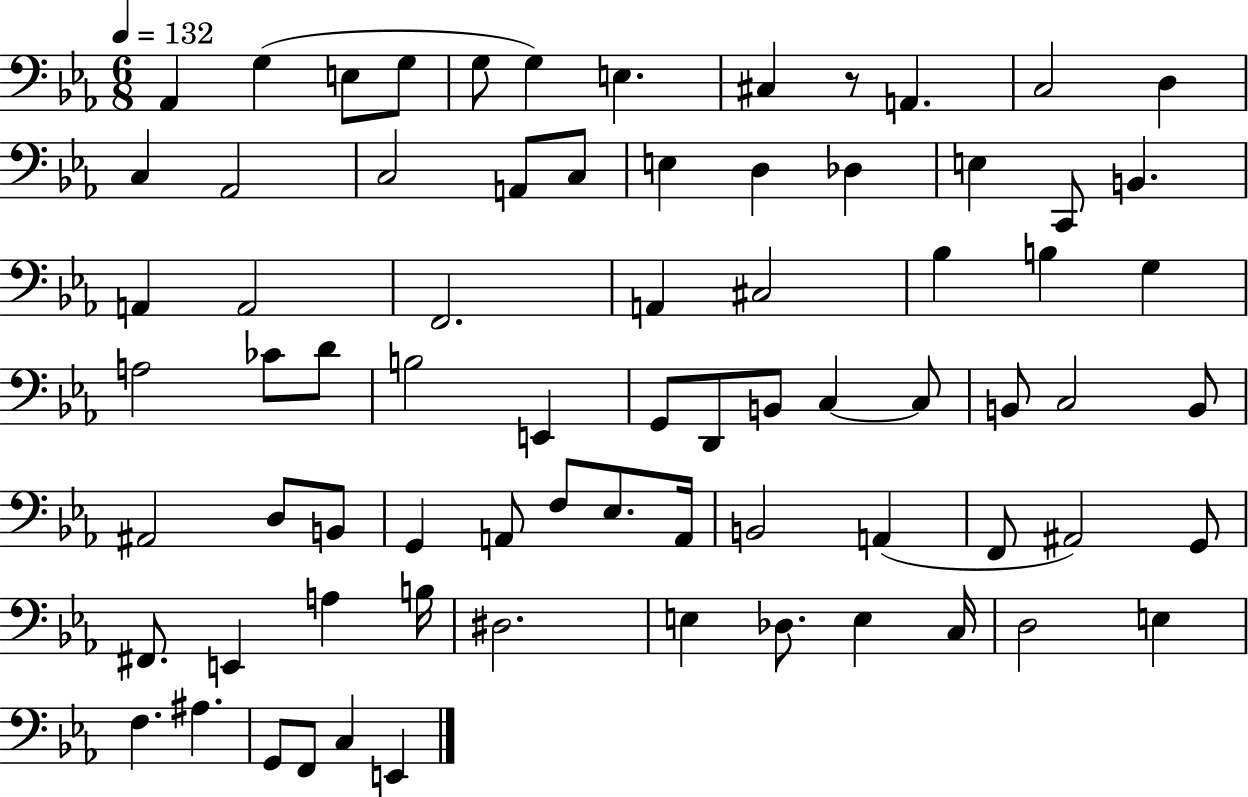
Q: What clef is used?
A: bass